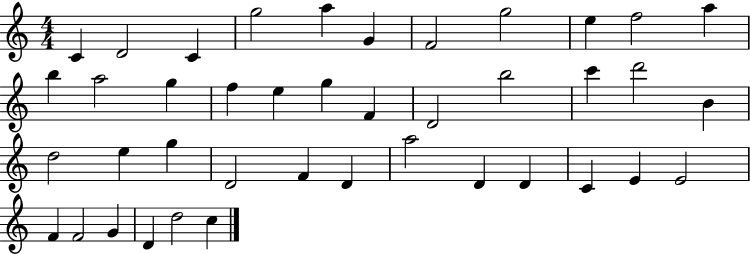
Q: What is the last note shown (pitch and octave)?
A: C5